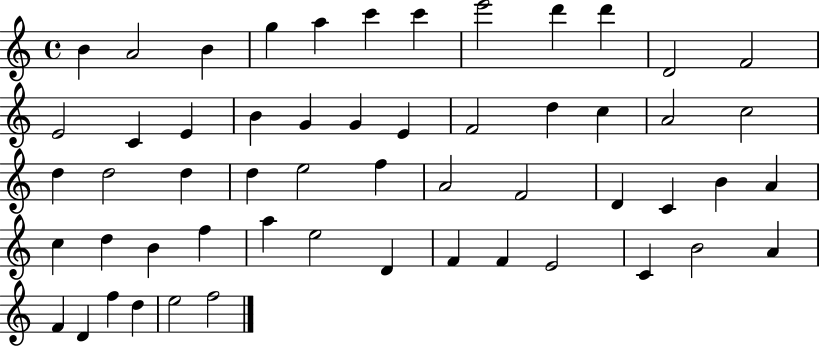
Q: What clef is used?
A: treble